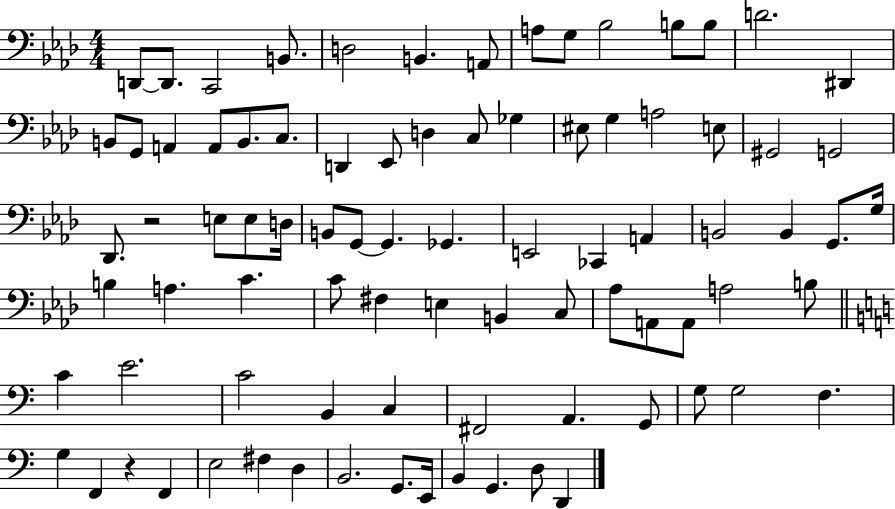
{
  \clef bass
  \numericTimeSignature
  \time 4/4
  \key aes \major
  d,8~ d,8. c,2 b,8. | d2 b,4. a,8 | a8 g8 bes2 b8 b8 | d'2. dis,4 | \break b,8 g,8 a,4 a,8 b,8. c8. | d,4 ees,8 d4 c8 ges4 | eis8 g4 a2 e8 | gis,2 g,2 | \break des,8. r2 e8 e8 d16 | b,8 g,8~ g,4. ges,4. | e,2 ces,4 a,4 | b,2 b,4 g,8. g16 | \break b4 a4. c'4. | c'8 fis4 e4 b,4 c8 | aes8 a,8 a,8 a2 b8 | \bar "||" \break \key a \minor c'4 e'2. | c'2 b,4 c4 | fis,2 a,4. g,8 | g8 g2 f4. | \break g4 f,4 r4 f,4 | e2 fis4 d4 | b,2. g,8. e,16 | b,4 g,4. d8 d,4 | \break \bar "|."
}